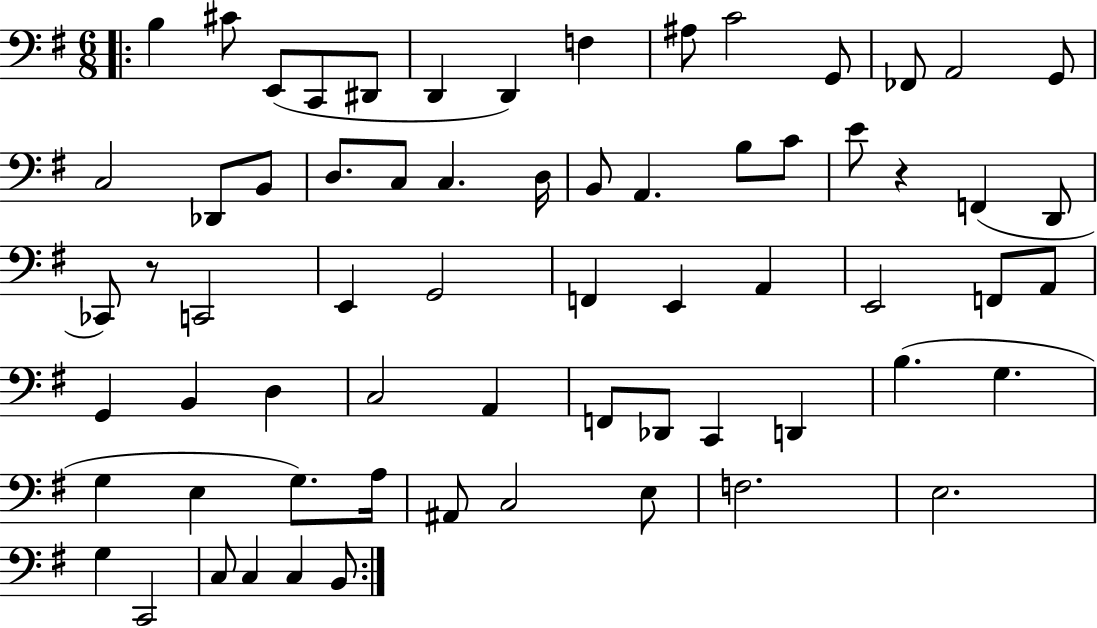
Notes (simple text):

B3/q C#4/e E2/e C2/e D#2/e D2/q D2/q F3/q A#3/e C4/h G2/e Fb2/e A2/h G2/e C3/h Db2/e B2/e D3/e. C3/e C3/q. D3/s B2/e A2/q. B3/e C4/e E4/e R/q F2/q D2/e Cb2/e R/e C2/h E2/q G2/h F2/q E2/q A2/q E2/h F2/e A2/e G2/q B2/q D3/q C3/h A2/q F2/e Db2/e C2/q D2/q B3/q. G3/q. G3/q E3/q G3/e. A3/s A#2/e C3/h E3/e F3/h. E3/h. G3/q C2/h C3/e C3/q C3/q B2/e